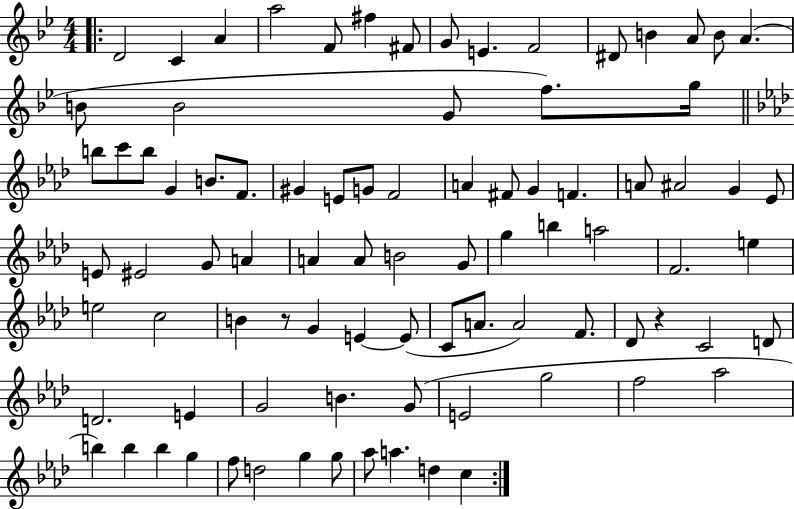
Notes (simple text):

D4/h C4/q A4/q A5/h F4/e F#5/q F#4/e G4/e E4/q. F4/h D#4/e B4/q A4/e B4/e A4/q. B4/e B4/h G4/e F5/e. G5/s B5/e C6/e B5/e G4/q B4/e. F4/e. G#4/q E4/e G4/e F4/h A4/q F#4/e G4/q F4/q. A4/e A#4/h G4/q Eb4/e E4/e E#4/h G4/e A4/q A4/q A4/e B4/h G4/e G5/q B5/q A5/h F4/h. E5/q E5/h C5/h B4/q R/e G4/q E4/q E4/e C4/e A4/e. A4/h F4/e. Db4/e R/q C4/h D4/e D4/h. E4/q G4/h B4/q. G4/e E4/h G5/h F5/h Ab5/h B5/q B5/q B5/q G5/q F5/e D5/h G5/q G5/e Ab5/e A5/q. D5/q C5/q